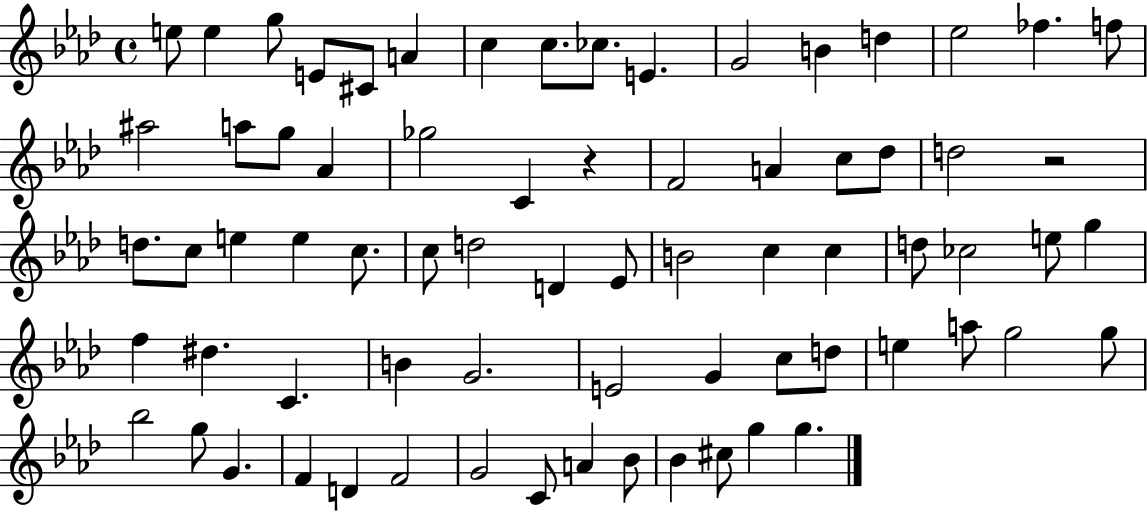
X:1
T:
M:C
L:1/8
K:Ab
=e =e2 g =E ^C =A2 | c2 c3/2 _c3/2 =E3 | G4 =B2 =d2 | e4 _f3 =f |
^a4 =a g _A2 | _g4 C2 z2 | F4 =A2 c d | =d4 z4 |
=d3/2 c =e2 =e2 c3/2 | c =d4 =D2 E | =B4 c2 c2 | =d _c4 =e g2 |
f2 ^d3 C3 | =B2 G6 | =E4 G2 c =d | =e2 =a g4 g |
b4 g G3 | F2 =D2 F4 | G4 C =A2 B | B2 ^c g2 g3 |]